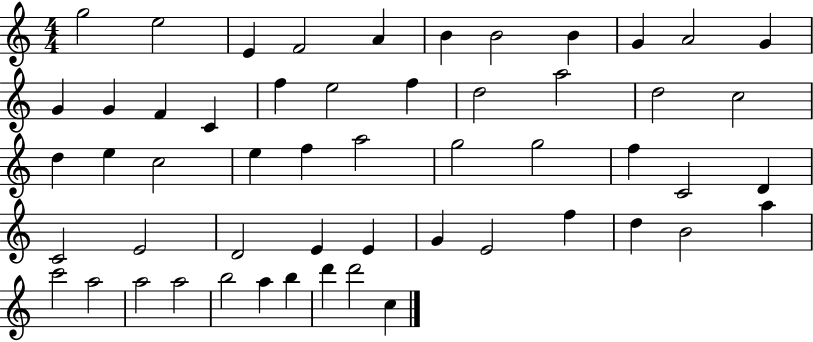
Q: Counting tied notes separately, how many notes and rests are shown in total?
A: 54